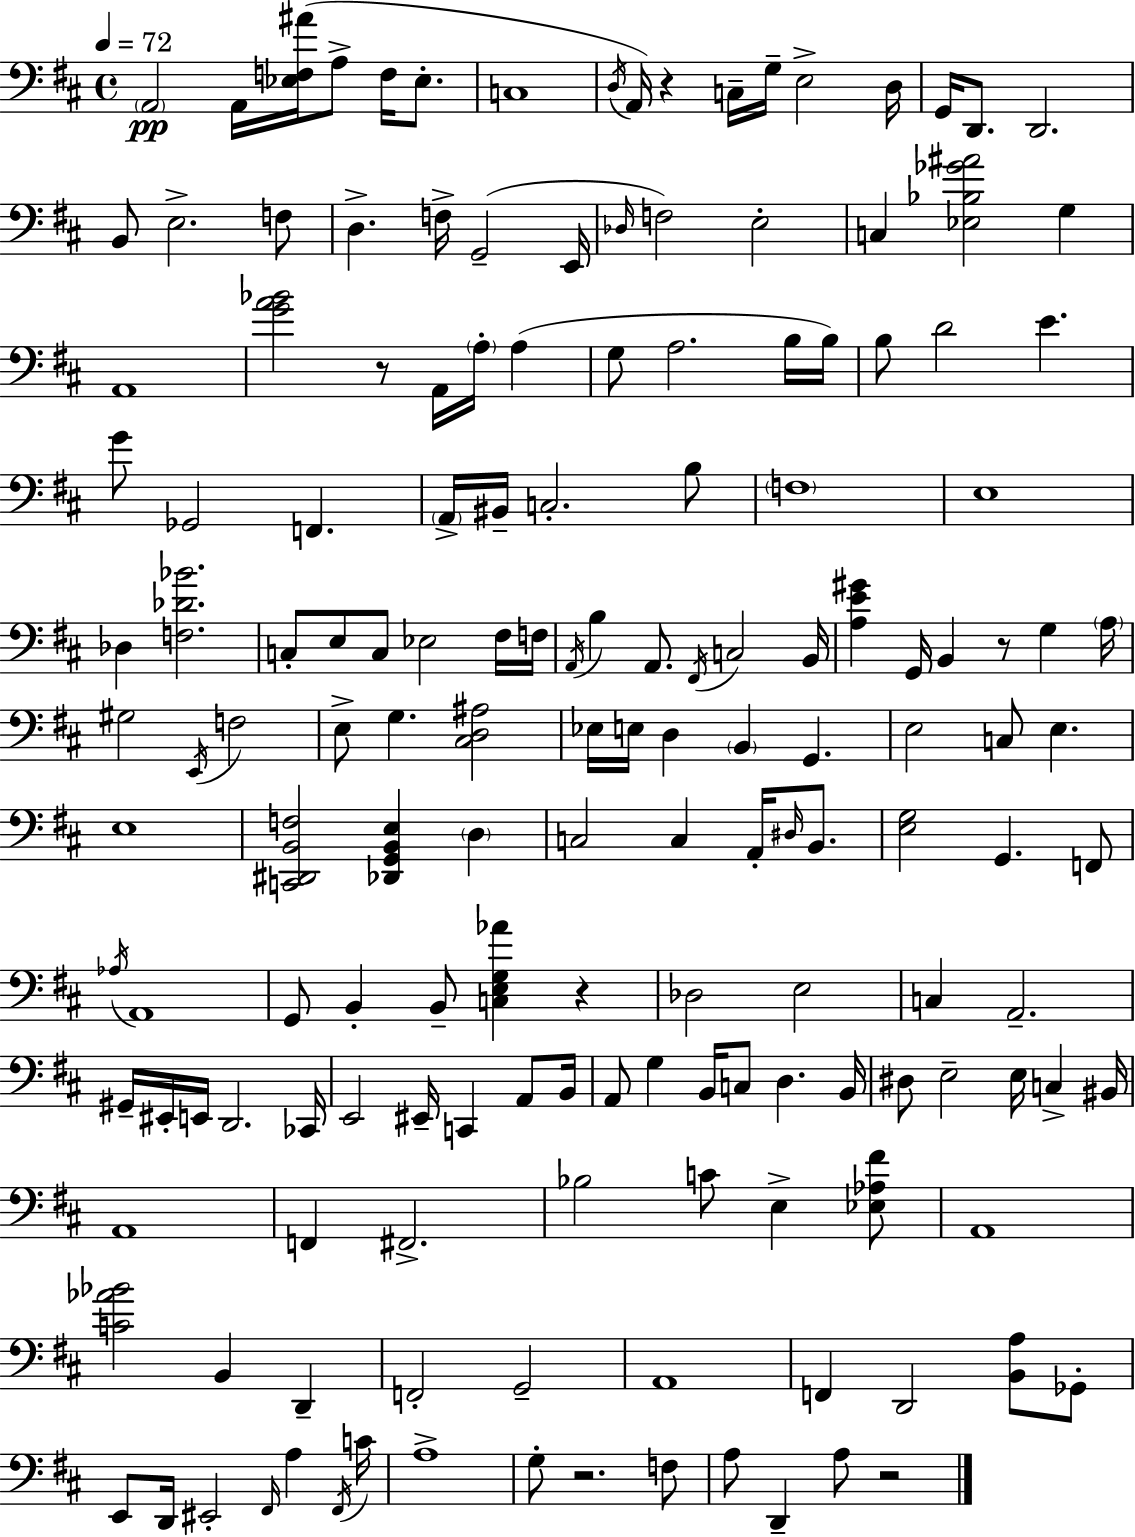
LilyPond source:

{
  \clef bass
  \time 4/4
  \defaultTimeSignature
  \key d \major
  \tempo 4 = 72
  \parenthesize a,2\pp a,16 <ees f ais'>16( a8-> f16 ees8.-. | c1 | \acciaccatura { d16 }) a,16 r4 c16-- g16-- e2-> d16 | g,16 d,8. d,2. | \break b,8 e2.-> f8 | d4.-> f16-> g,2--( e,16 | \grace { des16 }) f2 e2-. | c4 <ees bes ges' ais'>2 g4 | \break a,1 | <g' a' bes'>2 r8 a,16 \parenthesize a16-. a4( | g8 a2. b16 b16) | b8 d'2 e'4. | \break g'8 ges,2 f,4. | \parenthesize a,16-> bis,16-- c2.-. b8 | \parenthesize f1 | e1 | \break des4 <f des' bes'>2. | c8-. e8 c8 ees2 fis16 f16 | \acciaccatura { a,16 } b4 a,8. \acciaccatura { fis,16 } c2 b,16 | <a e' gis'>4 g,16 b,4 r8 g4 \parenthesize a16 | \break gis2 \acciaccatura { e,16 } f2 | e8-> g4. <cis d ais>2 | ees16 e16 d4 \parenthesize b,4 g,4. | e2 c8 e4. | \break e1 | <c, dis, b, f>2 <des, g, b, e>4 \parenthesize d4 | c2 c4 a,16-. \grace { dis16 } b,8. | <e g>2 g,4. f,8 | \break \acciaccatura { aes16 } a,1 | g,8 b,4-. b,8-- <c e g aes'>4 r4 | des2 e2 | c4 a,2.-- | \break gis,16-- eis,16-. e,16 d,2. ces,16 | e,2 eis,16-- c,4 a,8 b,16 | a,8 g4 b,16 c8 d4. b,16 | dis8 e2-- e16 c4-> bis,16 | \break a,1 | f,4 fis,2.-> | bes2 c'8 e4-> <ees aes fis'>8 | a,1 | \break <c' aes' bes'>2 b,4 d,4-- | f,2-. g,2-- | a,1 | f,4 d,2 <b, a>8 ges,8-. | \break e,8 d,16 eis,2-. \grace { fis,16 } a4 \acciaccatura { fis,16 } c'16 | a1-> | g8-. r2. f8 | a8 d,4-- a8 r2 | \break \bar "|."
}